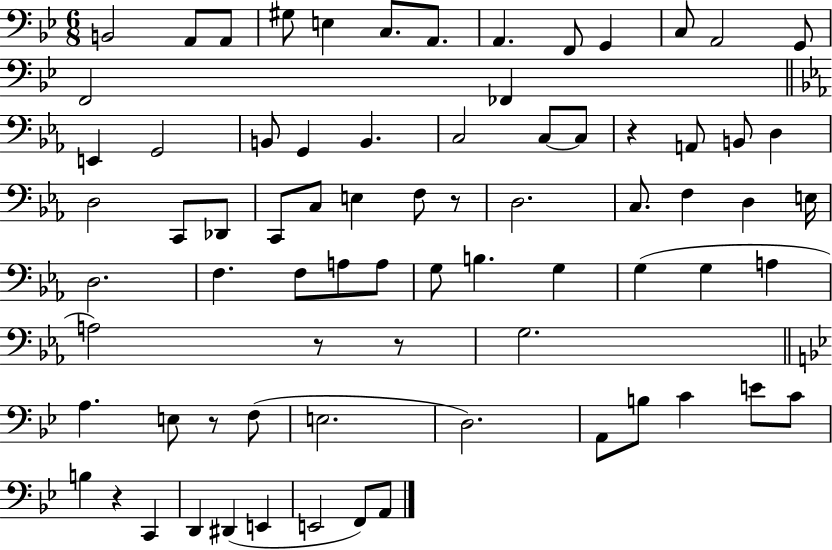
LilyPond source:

{
  \clef bass
  \numericTimeSignature
  \time 6/8
  \key bes \major
  b,2 a,8 a,8 | gis8 e4 c8. a,8. | a,4. f,8 g,4 | c8 a,2 g,8 | \break f,2 fes,4 | \bar "||" \break \key ees \major e,4 g,2 | b,8 g,4 b,4. | c2 c8~ c8 | r4 a,8 b,8 d4 | \break d2 c,8 des,8 | c,8 c8 e4 f8 r8 | d2. | c8. f4 d4 e16 | \break d2. | f4. f8 a8 a8 | g8 b4. g4 | g4( g4 a4 | \break a2) r8 r8 | g2. | \bar "||" \break \key bes \major a4. e8 r8 f8( | e2. | d2.) | a,8 b8 c'4 e'8 c'8 | \break b4 r4 c,4 | d,4 dis,4( e,4 | e,2 f,8) a,8 | \bar "|."
}